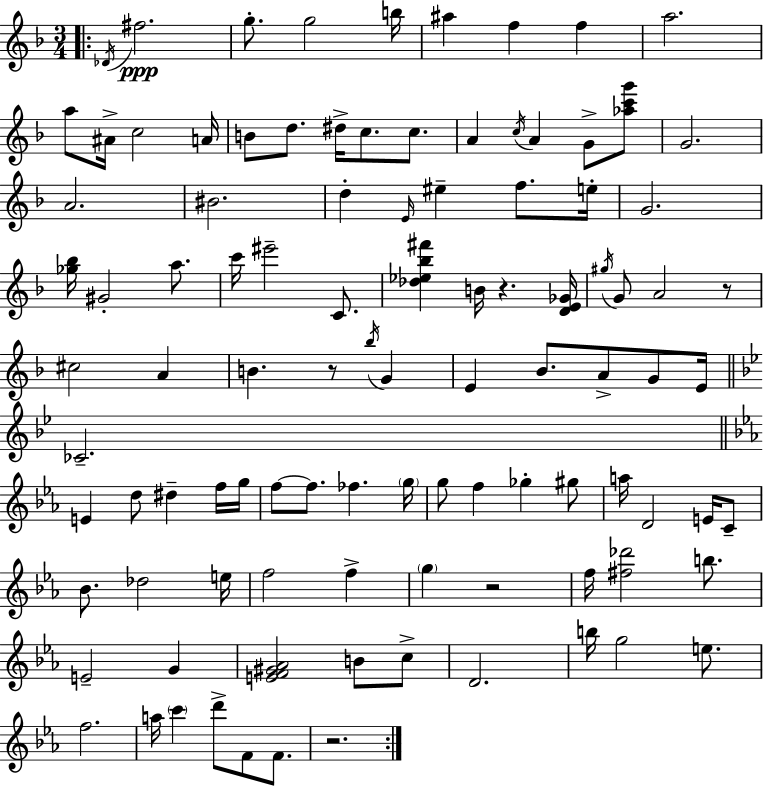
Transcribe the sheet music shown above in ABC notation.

X:1
T:
M:3/4
L:1/8
K:Dm
|: {/_D/2} !ppp!^f6 | .g3/2 g4 =b/2 | ^a2 f2 f2 | a6 |
a !accent!^A/2 c4 =A/2 | =B d3/2 !accent!^d/2 c3/2 c3/2 | A2 {/c/2} A2 !accent!G [_ac'g'] | G6 |
A6 | ^B6 | .d2 {E/2} !tenuto!^e2 f3/2 .=e/2 | G6 |
[_gb]/2 .^G4 a3/2 | c'/2 !tenuto!^e'4 C3/2 | [_d_eb^f']2 =B/2 z3 [=D=E_G]/2 | {/^g/2} =G A4 z |
^c4 A2 | =B3 z {/_b/2} G2 | E2 B3/2 !accent!A G E/2 ||
K:Gm
!tenuto!_C6 ||
K:Eb
=E2 d !tenuto!^d2 f/2 g/2 | f- f3/2 _f3 g/2 | g f2 ._g2 ^g | =a/2 D4 =E/2 !tenuto!C |
B3/2 _d4 =e/2 | f4 !accent!f2 | g2 z4 | f/2 [^f_d']4 =b3/2 |
!tenuto!=E4 G2 | [=EF^GA]4 =B !accent!c | D6 | =b/2 g4 =e3/2 |
f6 | =a/2 c'2 !accent!d' F F3/2 | z6 :|